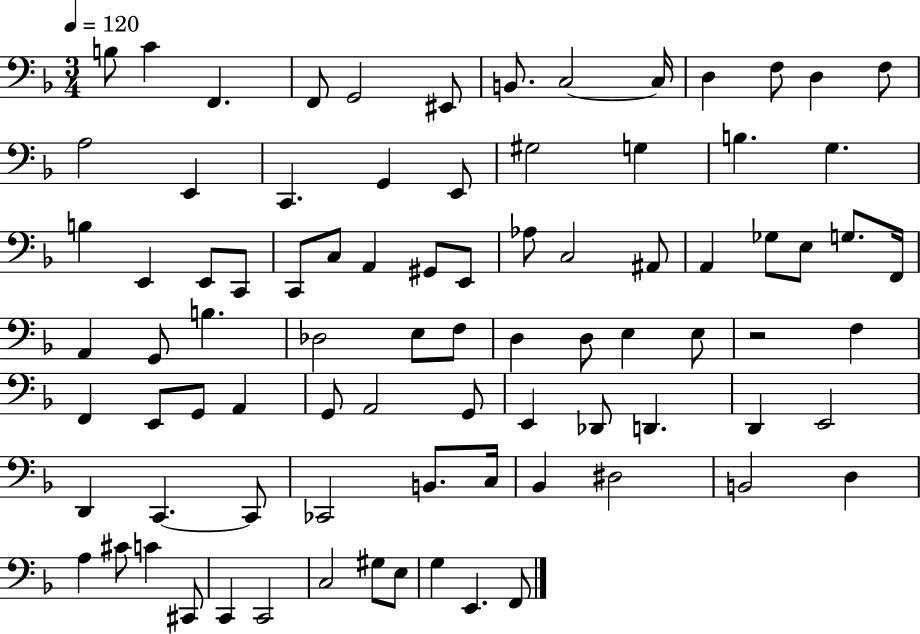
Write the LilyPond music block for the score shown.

{
  \clef bass
  \numericTimeSignature
  \time 3/4
  \key f \major
  \tempo 4 = 120
  b8 c'4 f,4. | f,8 g,2 eis,8 | b,8. c2~ c16 | d4 f8 d4 f8 | \break a2 e,4 | c,4. g,4 e,8 | gis2 g4 | b4. g4. | \break b4 e,4 e,8 c,8 | c,8 c8 a,4 gis,8 e,8 | aes8 c2 ais,8 | a,4 ges8 e8 g8. f,16 | \break a,4 g,8 b4. | des2 e8 f8 | d4 d8 e4 e8 | r2 f4 | \break f,4 e,8 g,8 a,4 | g,8 a,2 g,8 | e,4 des,8 d,4. | d,4 e,2 | \break d,4 c,4.~ c,8 | ces,2 b,8. c16 | bes,4 dis2 | b,2 d4 | \break a4 cis'8 c'4 cis,8 | c,4 c,2 | c2 gis8 e8 | g4 e,4. f,8 | \break \bar "|."
}